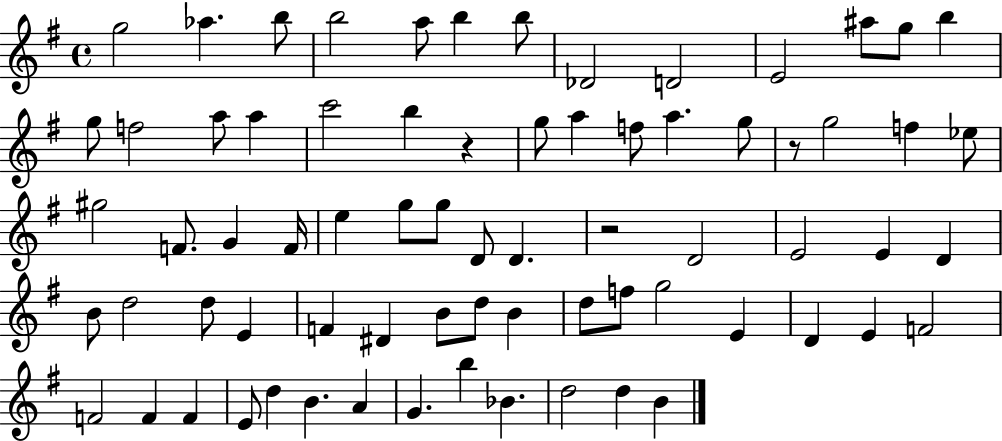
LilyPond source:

{
  \clef treble
  \time 4/4
  \defaultTimeSignature
  \key g \major
  g''2 aes''4. b''8 | b''2 a''8 b''4 b''8 | des'2 d'2 | e'2 ais''8 g''8 b''4 | \break g''8 f''2 a''8 a''4 | c'''2 b''4 r4 | g''8 a''4 f''8 a''4. g''8 | r8 g''2 f''4 ees''8 | \break gis''2 f'8. g'4 f'16 | e''4 g''8 g''8 d'8 d'4. | r2 d'2 | e'2 e'4 d'4 | \break b'8 d''2 d''8 e'4 | f'4 dis'4 b'8 d''8 b'4 | d''8 f''8 g''2 e'4 | d'4 e'4 f'2 | \break f'2 f'4 f'4 | e'8 d''4 b'4. a'4 | g'4. b''4 bes'4. | d''2 d''4 b'4 | \break \bar "|."
}